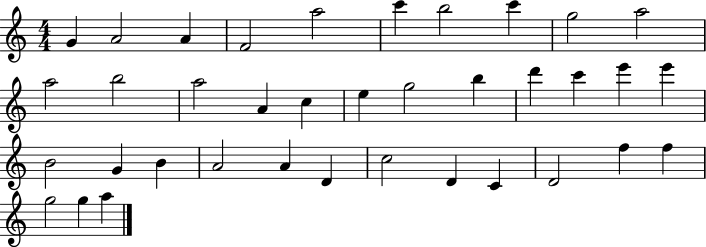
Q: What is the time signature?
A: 4/4